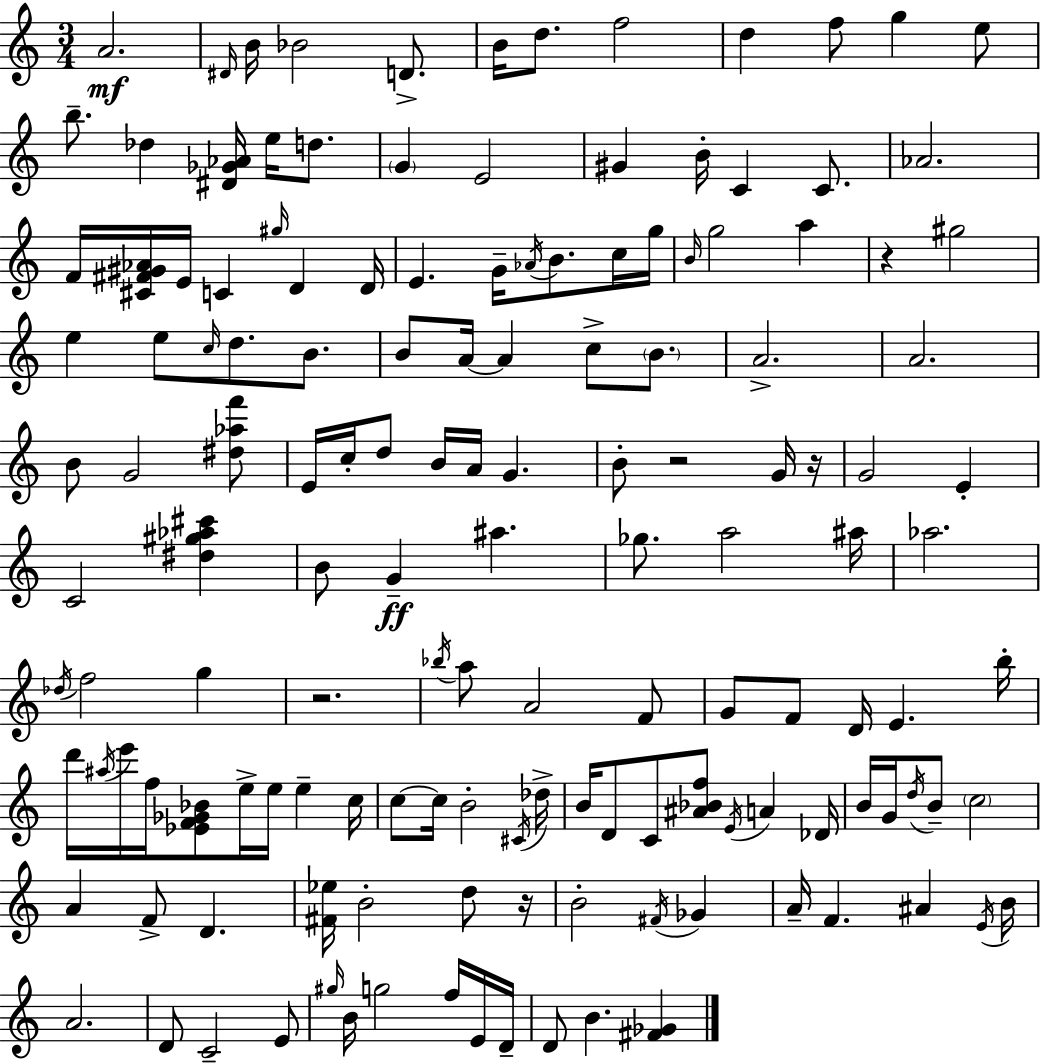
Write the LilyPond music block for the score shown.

{
  \clef treble
  \numericTimeSignature
  \time 3/4
  \key c \major
  a'2.\mf | \grace { dis'16 } b'16 bes'2 d'8.-> | b'16 d''8. f''2 | d''4 f''8 g''4 e''8 | \break b''8.-- des''4 <dis' ges' aes'>16 e''16 d''8. | \parenthesize g'4 e'2 | gis'4 b'16-. c'4 c'8. | aes'2. | \break f'16 <cis' fis' gis' aes'>16 e'16 c'4 \grace { gis''16 } d'4 d'16 | e'4. g'16-- \acciaccatura { aes'16 } b'8. c''16 g''16 | \grace { b'16 } g''2 a''4 | r4 gis''2 | \break e''4 e''8 \grace { c''16 } d''8. b'8. | b'8 a'16~ a'4 c''8-> \parenthesize b'8. | a'2.-> | a'2. | \break b'8 g'2 <dis'' aes'' f'''>8 | e'16 c''16-. d''8 b'16 a'16 g'4. | b'8-. r2 g'16 r16 | g'2 e'4-. | \break c'2 <dis'' gis'' aes'' cis'''>4 | b'8 g'4--\ff ais''4. | ges''8. a''2 ais''16 | aes''2. | \break \acciaccatura { des''16 } f''2 g''4 | r2. | \acciaccatura { bes''16 } a''8 a'2 f'8 | g'8 f'8 d'16 e'4. b''16-. | \break d'''16 \acciaccatura { ais''16 } e'''16 f''16 <ees' f' ges' bes'>8 e''16-> e''16 e''4-- c''16 | c''8~ c''16 b'2-. \acciaccatura { cis'16 } des''16-> | b'16 d'8 c'8 <ais' bes' f''>8 \acciaccatura { e'16 } a'4 des'16 | b'16 g'16 \acciaccatura { d''16 } b'8-- \parenthesize c''2 | \break a'4 f'8-> d'4. | <fis' ees''>16 b'2-. d''8 r16 | b'2-. \acciaccatura { fis'16 } ges'4 | a'16-- f'4. ais'4 \acciaccatura { e'16 } b'16 | \break a'2. | d'8 c'2-- e'8 | \grace { gis''16 } b'16 g''2 f''16 e'16 d'16-- | d'8 b'4. <fis' ges'>4 | \break \bar "|."
}